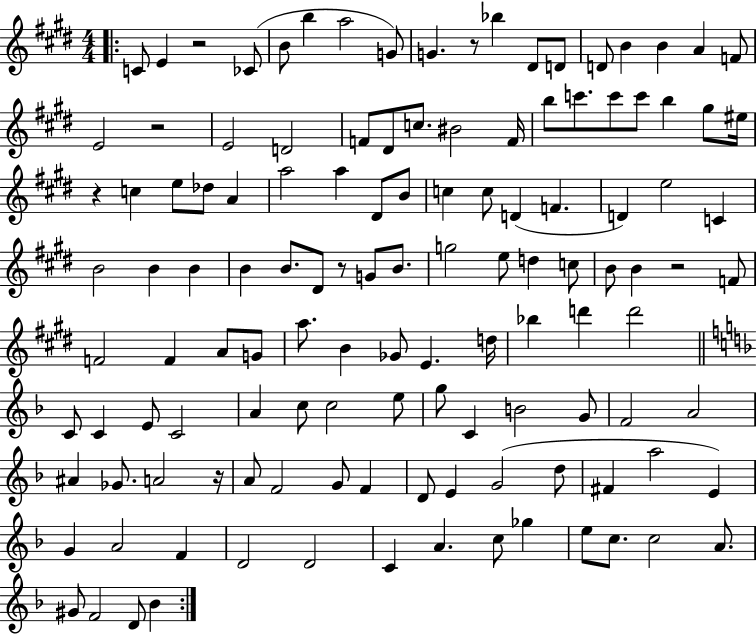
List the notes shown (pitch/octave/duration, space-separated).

C4/e E4/q R/h Cb4/e B4/e B5/q A5/h G4/e G4/q. R/e Bb5/q D#4/e D4/e D4/e B4/q B4/q A4/q F4/e E4/h R/h E4/h D4/h F4/e D#4/e C5/e. B#4/h F4/s B5/e C6/e. C6/e C6/e B5/q G#5/e E#5/s R/q C5/q E5/e Db5/e A4/q A5/h A5/q D#4/e B4/e C5/q C5/e D4/q F4/q. D4/q E5/h C4/q B4/h B4/q B4/q B4/q B4/e. D#4/e R/e G4/e B4/e. G5/h E5/e D5/q C5/e B4/e B4/q R/h F4/e F4/h F4/q A4/e G4/e A5/e. B4/q Gb4/e E4/q. D5/s Bb5/q D6/q D6/h C4/e C4/q E4/e C4/h A4/q C5/e C5/h E5/e G5/e C4/q B4/h G4/e F4/h A4/h A#4/q Gb4/e. A4/h R/s A4/e F4/h G4/e F4/q D4/e E4/q G4/h D5/e F#4/q A5/h E4/q G4/q A4/h F4/q D4/h D4/h C4/q A4/q. C5/e Gb5/q E5/e C5/e. C5/h A4/e. G#4/e F4/h D4/e Bb4/q